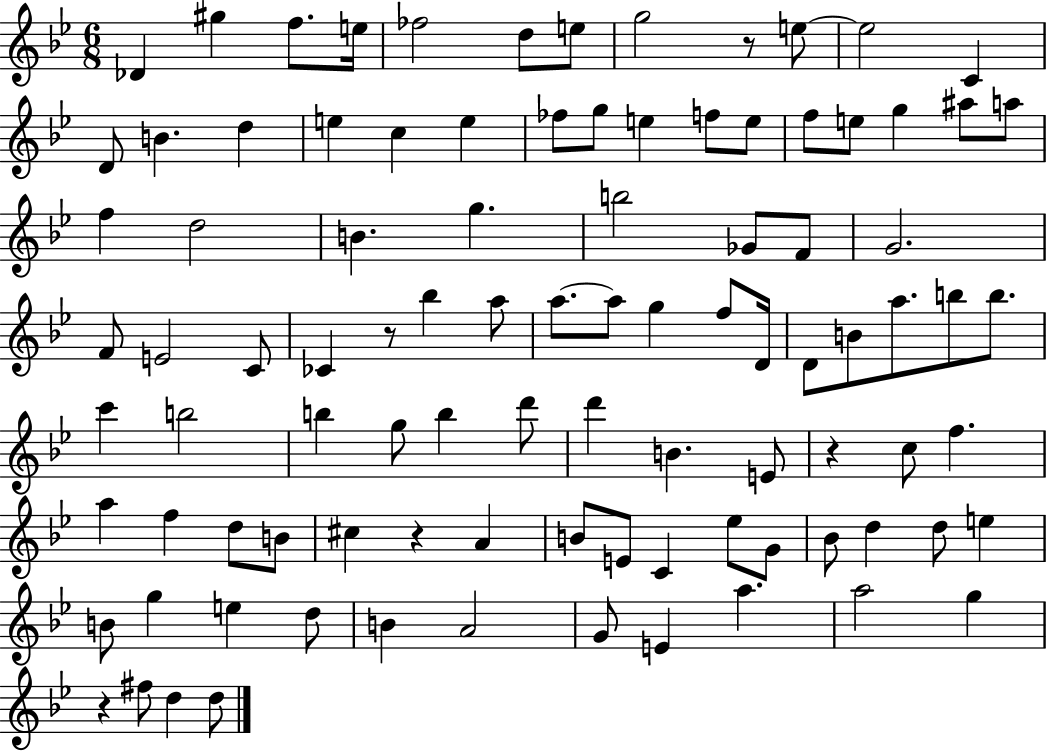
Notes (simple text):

Db4/q G#5/q F5/e. E5/s Fb5/h D5/e E5/e G5/h R/e E5/e E5/h C4/q D4/e B4/q. D5/q E5/q C5/q E5/q Fb5/e G5/e E5/q F5/e E5/e F5/e E5/e G5/q A#5/e A5/e F5/q D5/h B4/q. G5/q. B5/h Gb4/e F4/e G4/h. F4/e E4/h C4/e Cb4/q R/e Bb5/q A5/e A5/e. A5/e G5/q F5/e D4/s D4/e B4/e A5/e. B5/e B5/e. C6/q B5/h B5/q G5/e B5/q D6/e D6/q B4/q. E4/e R/q C5/e F5/q. A5/q F5/q D5/e B4/e C#5/q R/q A4/q B4/e E4/e C4/q Eb5/e G4/e Bb4/e D5/q D5/e E5/q B4/e G5/q E5/q D5/e B4/q A4/h G4/e E4/q A5/q. A5/h G5/q R/q F#5/e D5/q D5/e